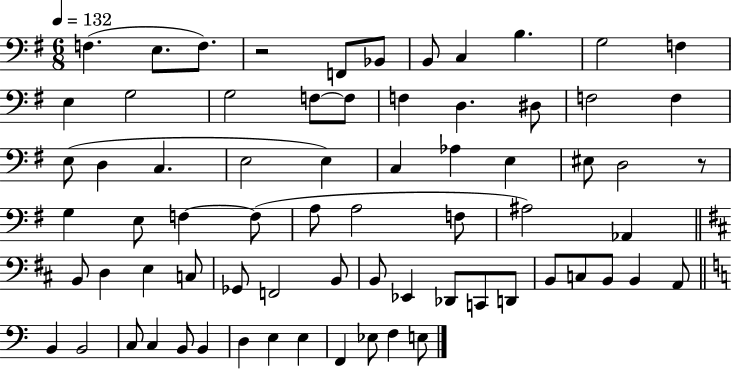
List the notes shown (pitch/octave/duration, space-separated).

F3/q. E3/e. F3/e. R/h F2/e Bb2/e B2/e C3/q B3/q. G3/h F3/q E3/q G3/h G3/h F3/e F3/e F3/q D3/q. D#3/e F3/h F3/q E3/e D3/q C3/q. E3/h E3/q C3/q Ab3/q E3/q E#3/e D3/h R/e G3/q E3/e F3/q F3/e A3/e A3/h F3/e A#3/h Ab2/q B2/e D3/q E3/q C3/e Gb2/e F2/h B2/e B2/e Eb2/q Db2/e C2/e D2/e B2/e C3/e B2/e B2/q A2/e B2/q B2/h C3/e C3/q B2/e B2/q D3/q E3/q E3/q F2/q Eb3/e F3/q E3/e